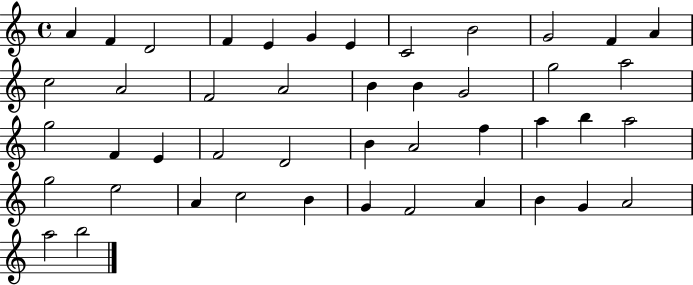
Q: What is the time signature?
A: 4/4